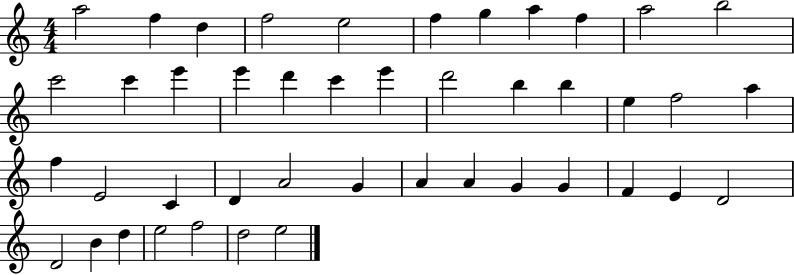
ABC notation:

X:1
T:
M:4/4
L:1/8
K:C
a4 f2 d2 | f4 e4 | f2 g2 a2 f2 | a4 b4 |
c'4 c'2 e'2 | e'2 d'2 c'2 e'2 | d'4 b2 b2 | e2 f4 a2 |
f2 E4 C2 | D2 A4 G2 | A2 A2 G2 G2 | F2 E2 D4 |
D4 B2 d2 | e4 f4 | d4 e4 |]